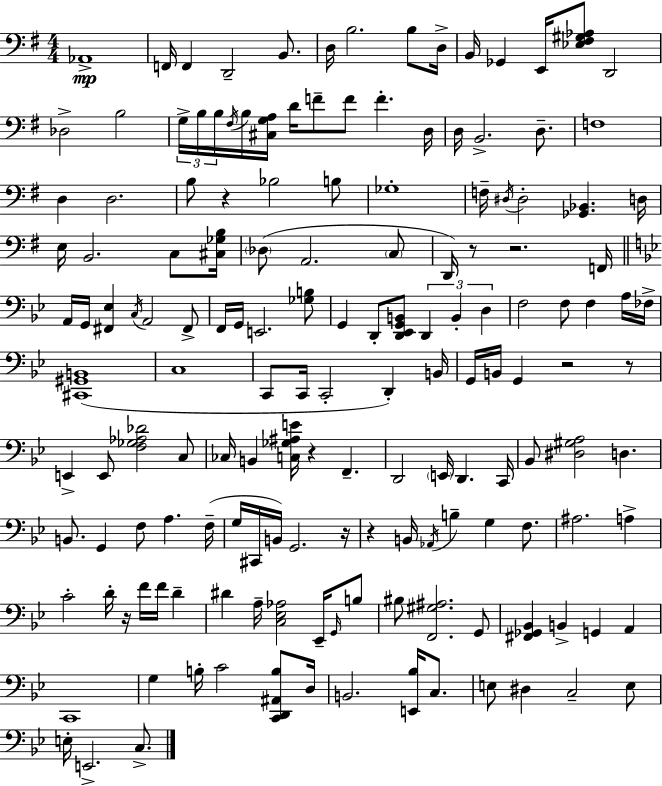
X:1
T:
M:4/4
L:1/8
K:G clef=bass
!mp!!accent!_A,,8 | =F,,/2 =F,,2 !tenuto!D,,4 B,,3/2 | D,/2 B,6 B, !accent!D,/2 | B,,/2 _G,,2 E,,/2 [_E,F,^G,_A,] D,,4 |
!accent!_D,4 B,4 | (3!accent!G,/2 B,/2 B,/2 {/F,/2} B,/2 [^C,G,A,]/2 D/2 !tenuto!=F =F .=F3 D,/2 | D,/2 !accent!B,,6 !tenuto!D,3/2 | =F,8 |
D,2 D,6 | B, z2 _B,4 =B, | ._G,8 | !tenuto!=F,/2 {/^D,/2} .^D,4 [_G,,_B,,]3 =D,/2 |
E,/2 B,,6 C, [^C,_G,B,]/2 | (_D, A,,6 C, | D,,/2) z z6 =F,,/2 ||
K:Bb clef=bass
A,,/2 G,,/2 [^F,,E,]2 {/C,/2} A,,4 !accent!^F,, | F,,/2 G,,/2 =E,,6 [_G,=B,] | G,,2 .D,, [D,,E,,G,,=B,,] (3D,,2 .=B,,2 D,2 | F,4 F, F,2 A,/2 !accent!_F,/2 |
([^C,,^G,,=B,,]8 | C,8 | C,, C,,/2 .C,,4 .D,,2) =B,,/2 | G,,/2 =B,,/2 G,,2 z4 z |
!accent!=E,,2 =E,, [F,_G,_A,_D]4 C, | _C,/2 =B,,2 [=C,_G,^A,=E]/2 z2 !tenuto!F,,3 | D,,4 =E,,/2 D,,3 C,,/2 | B,, [^D,^G,A,]4 =D,3 |
=B,,3/2 G,,2 F, A,3 (!tenuto!F,/2 | G,/2 ^C,,/2 =B,,/2) G,,6 z/2 | z2 =B,,/2 {/_A,,/2} !tenuto!=B,2 G,2 F,3/2 | ^A,6 !accent!=A,2 |
.C4 .D/2 z/2 F/2 F/2 !tenuto!D2 | ^D2 !tenuto!A,/2 [C,E,_A,]4 !tenuto!E,,/2 {G,,/2} =B, | ^B, [F,,^G,^A,]6 =G,, | [^F,,_G,,B,,]2 !accent!=B,,2 =G,,2 A,,2 |
C,,8 | G,2 .=B,/2 C4 [C,,D,,^A,,=B,] D,/2 | =B,,6 [=E,,_B,]/2 C,3/2 | =E, ^D,2 !tenuto!C,4 =E, |
.=E,/2 !accent!=E,,6 !accent!C,3/2 |]